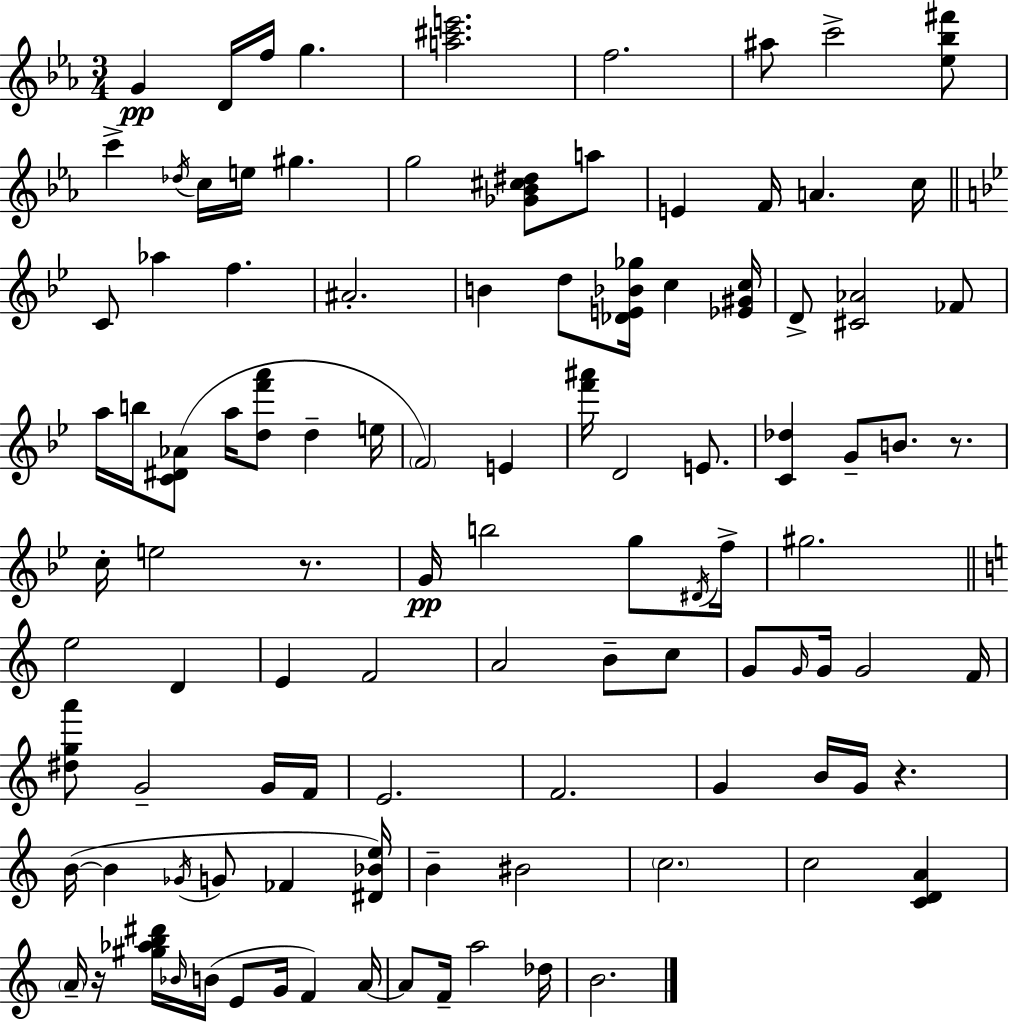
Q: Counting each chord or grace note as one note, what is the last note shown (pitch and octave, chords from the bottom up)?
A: B4